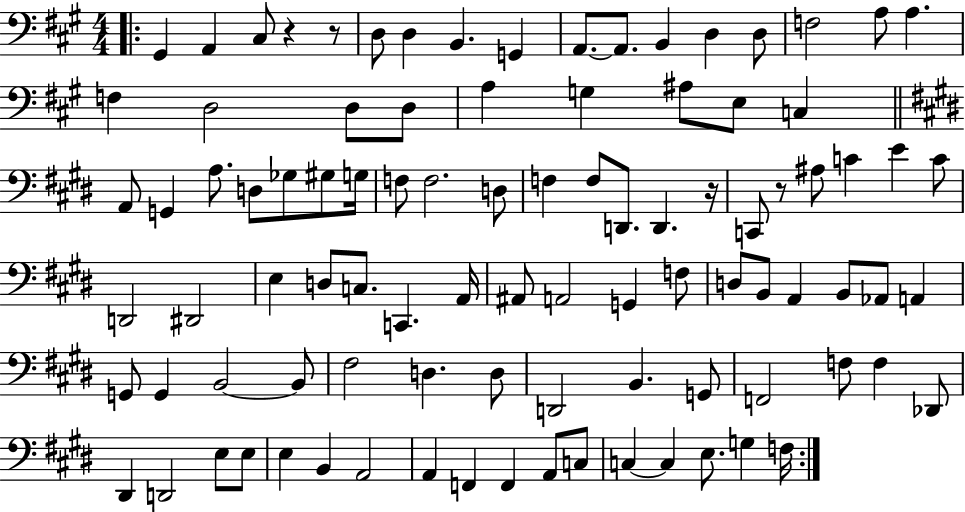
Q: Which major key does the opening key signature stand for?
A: A major